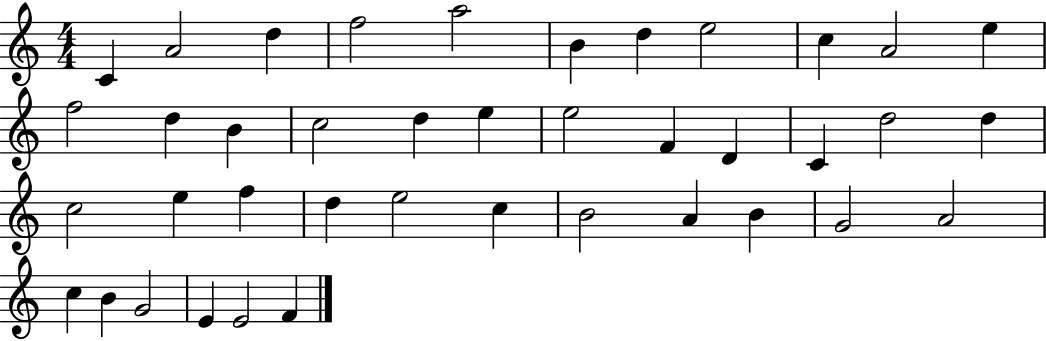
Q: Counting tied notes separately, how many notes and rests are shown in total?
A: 40